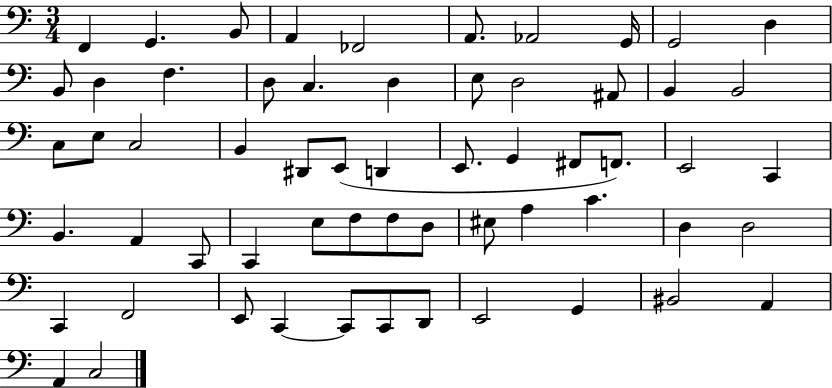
F2/q G2/q. B2/e A2/q Fb2/h A2/e. Ab2/h G2/s G2/h D3/q B2/e D3/q F3/q. D3/e C3/q. D3/q E3/e D3/h A#2/e B2/q B2/h C3/e E3/e C3/h B2/q D#2/e E2/e D2/q E2/e. G2/q F#2/e F2/e. E2/h C2/q B2/q. A2/q C2/e C2/q E3/e F3/e F3/e D3/e E#3/e A3/q C4/q. D3/q D3/h C2/q F2/h E2/e C2/q C2/e C2/e D2/e E2/h G2/q B#2/h A2/q A2/q C3/h